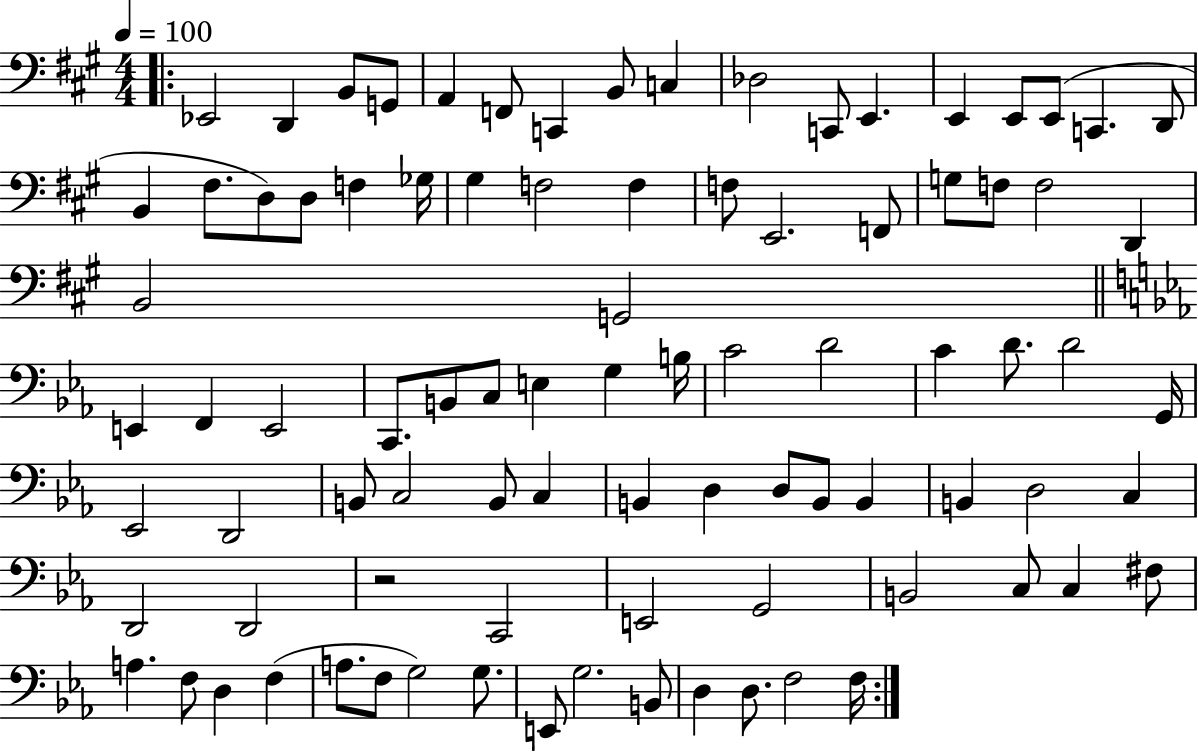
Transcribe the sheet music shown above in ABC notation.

X:1
T:
M:4/4
L:1/8
Q:1/4=100
K:A clef=bass
|: _E,,4 D,,2 B,, =G,, | A,,2 =F,, =C,,2 B,, =C,2 | _D,4 =C,, E,,3 | E,,2 E,, (E,, =C,,3 D,, |
B,,2 F,3/2 D,) D, =F,2 _G,/2 | G,2 =F,4 =F,2 | =F, E,,6 =F,, | =G, =F, =F,4 D,,2 |
B,,4 =G,,4 ||
K:Cm clef=bass
=E,,2 F,,2 =E,,4 | C,,3/2 =B,, C, =E,2 G,2 =B,/2 | C4 D4 | C2 D3/2 D4 G,,/2 |
E,,4 D,,4 | =B,, C,4 =B,, C,2 | =B,,2 D,2 D, =B,, =B,,2 | =B,,2 D,4 C,2 |
D,,4 D,,4 | z4 C,,4 | =E,,4 G,,4 | =B,,4 C, C,2 ^F, |
=A,3 F, D,2 (F,2 | =A,3/2 F, G,4) G,3/2 | =E,, G,6 =B,, | D,2 D,3/2 F,4 F,/2 :|